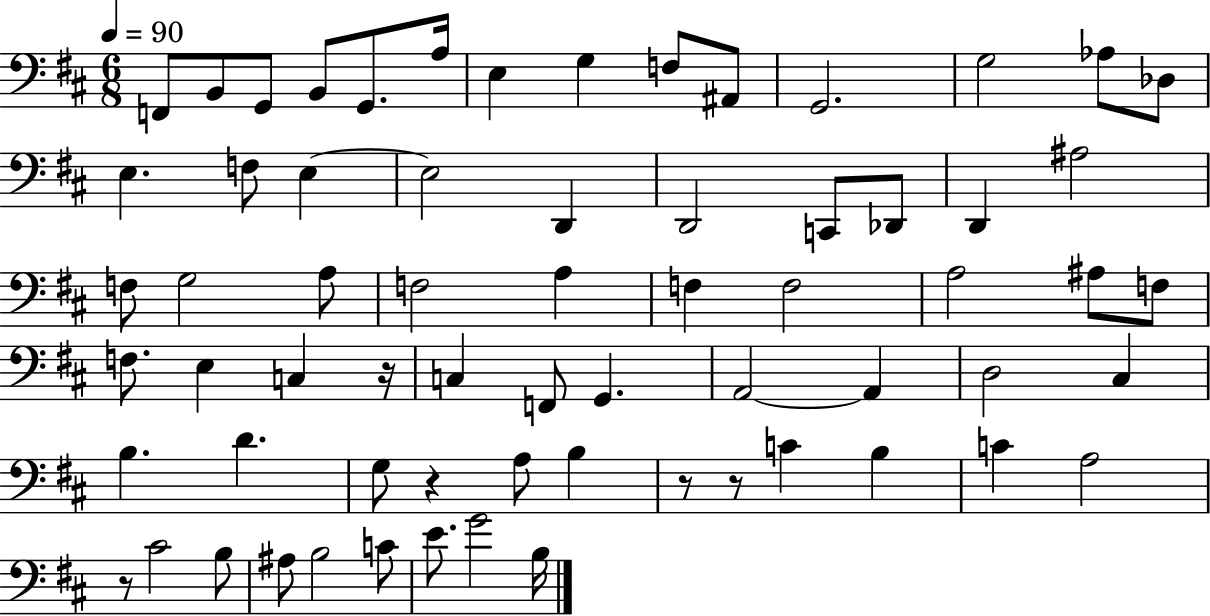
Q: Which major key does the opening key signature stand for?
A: D major